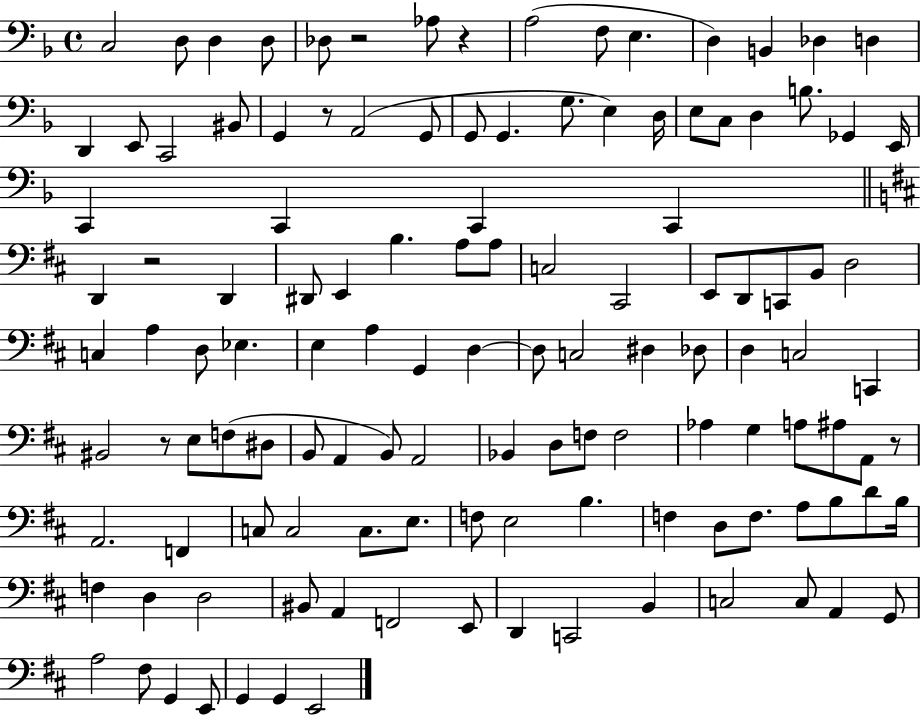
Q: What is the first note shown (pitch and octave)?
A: C3